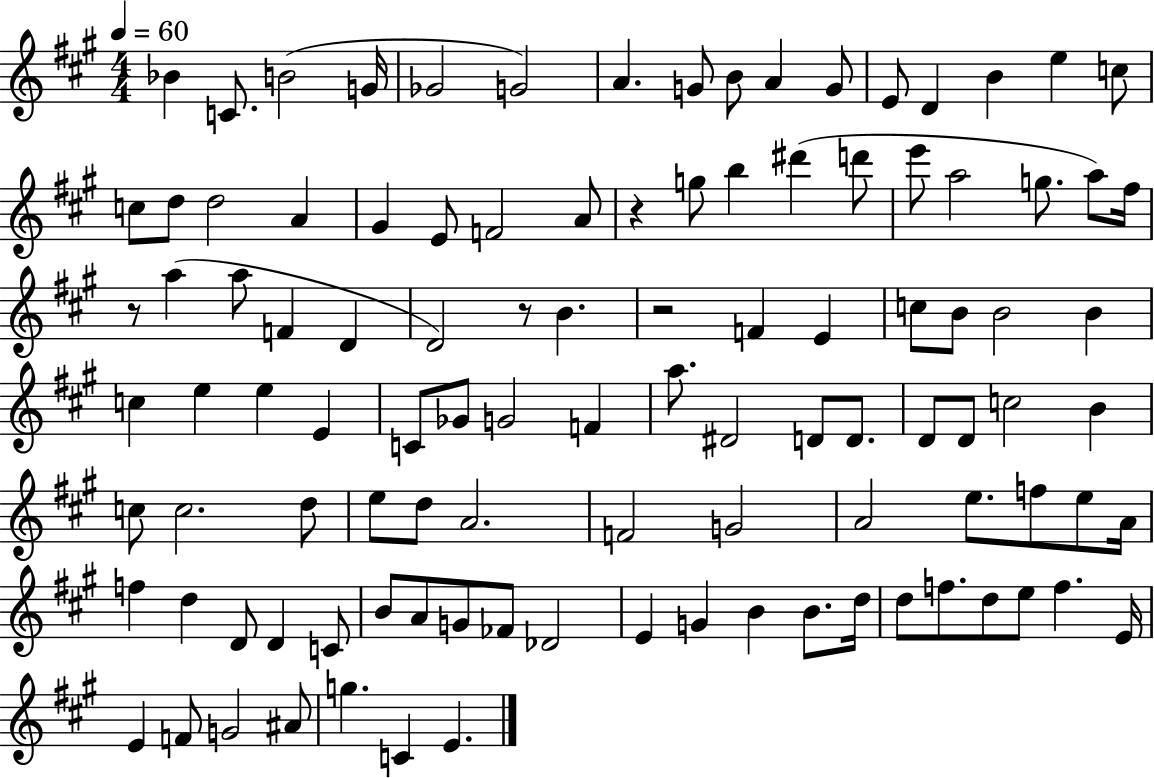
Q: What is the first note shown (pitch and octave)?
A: Bb4